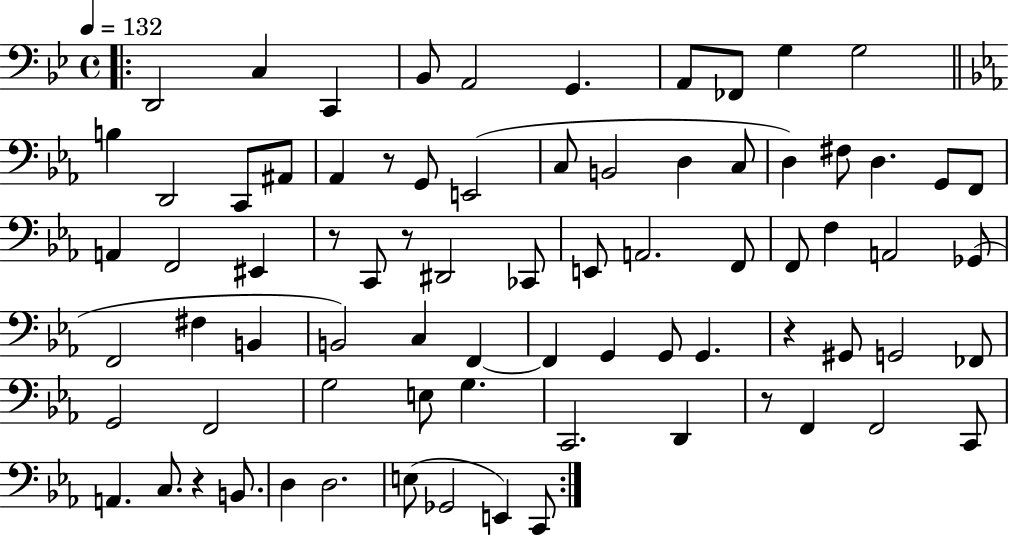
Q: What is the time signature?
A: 4/4